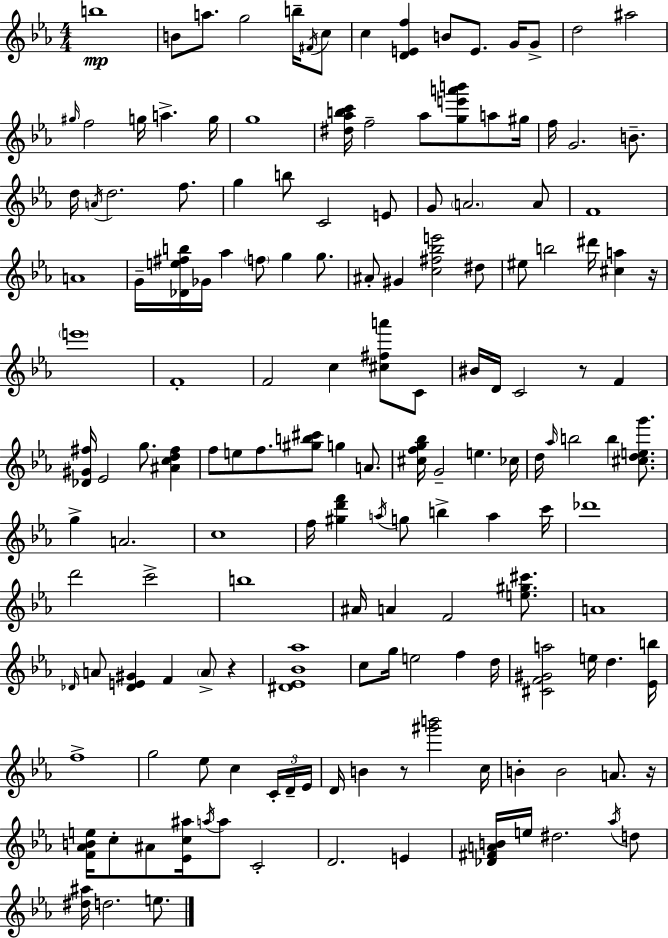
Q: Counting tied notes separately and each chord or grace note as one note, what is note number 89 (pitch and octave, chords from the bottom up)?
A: A4